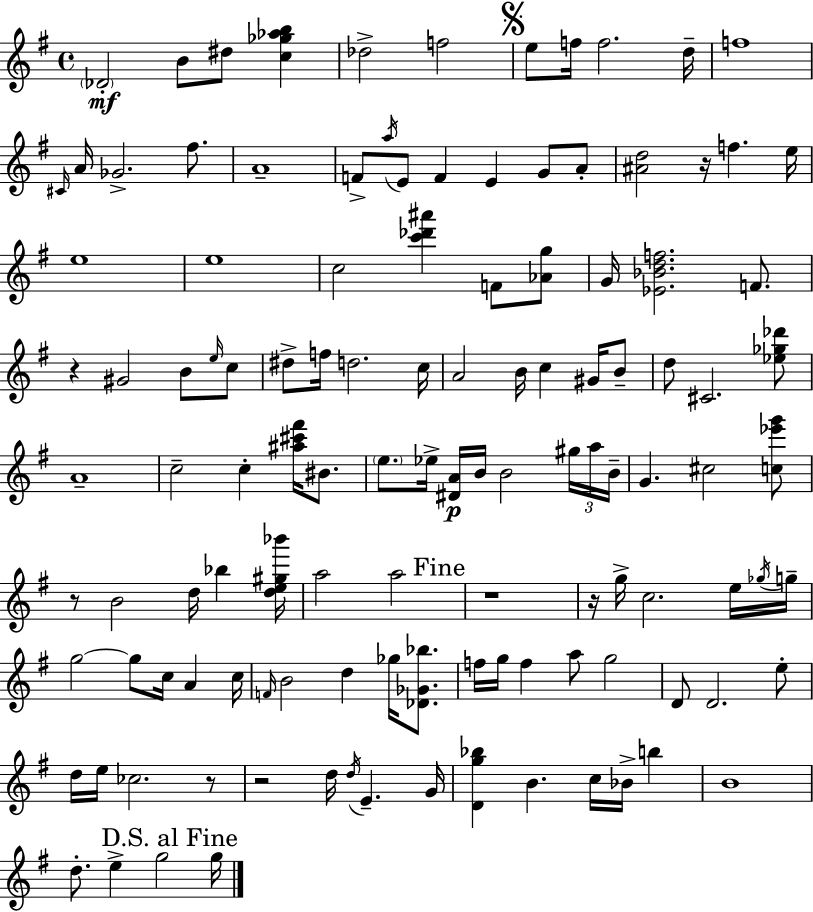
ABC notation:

X:1
T:
M:C
L:1/8
K:G
!mf!._D4 B ^d [c_g_ab]2 | !accent!_d4 =f4 !segno!| e =f/2 =f6 !tenuto!d/2 | =f8 |
{^C/2} A/2 !accent!_G6 f3/2 | !tenuto!A8 | !accent!=F {/a/2} E =F2 E2 G .A | [^Ad]4 z/2 =f3 e/2 |
e8 | e8 | c4 [c'_d'^a']2 =F [_Ag] | G/2 [_E_Bd=f]6 =F3/2 |
z2 ^G4 B {e/2} c | !accent!^d =f/2 =d6 c/2 | A4 B/2 c2 ^G/2 !tenuto!B | d ^C6 [_e_g_d'] |
!tenuto!A8 | !tenuto!c4 .c2 [^a^c'f']/2 ^B3/2 | e3/2 !accent!_e/2 !p![^DA]/2 B/2 B4 (3^g/2 a/2 !tenuto!B/2 | G3 ^c4 [=c_e'g'] |
z B4 d/2 _b2 [de^g_b']/2 | a4 a4 "^Fine"| z8 | z/2 !accent!g/2 c6 e/2 {/_g/2} !tenuto!=g/2 |
g4- g c/2 A2 c/2 | {=F/2} B4 d2 _g/2 [_D_G_b]3/2 | =f/2 g/2 =f2 a g4 | D D6 .e |
d/2 e/2 _c6 z | z4 d/2 {/d/2} !tenuto!E3 G/2 | [Dg_b]2 =B3 c/2 !accent!_B/2 =b2 | B8 |
.d3/2 !accent!e2 g4 g/2 "^D.S. al Fine"|]